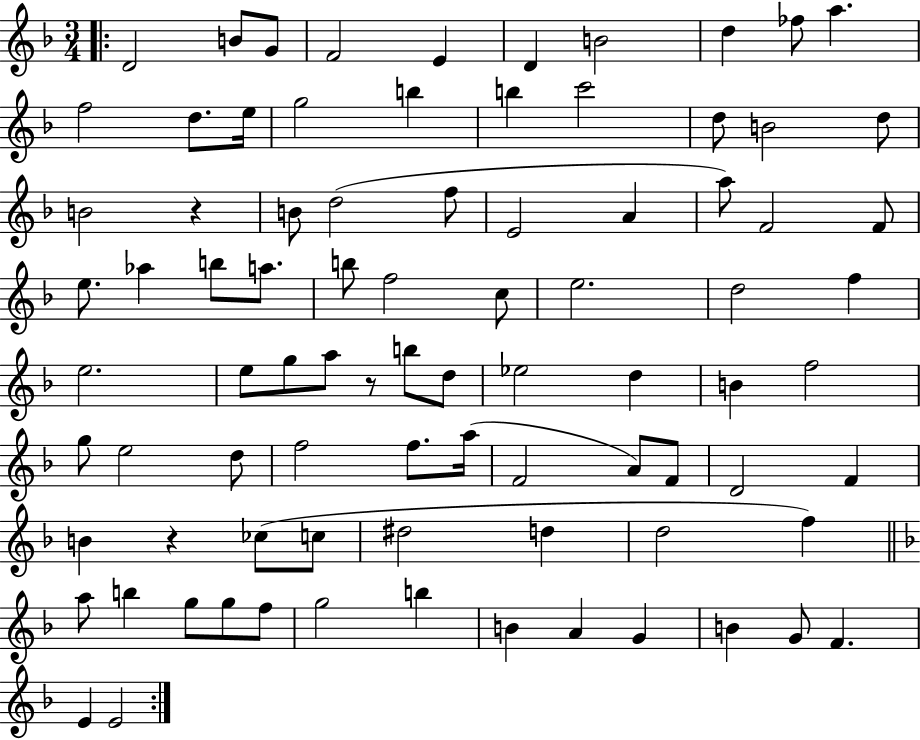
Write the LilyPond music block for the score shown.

{
  \clef treble
  \numericTimeSignature
  \time 3/4
  \key f \major
  \repeat volta 2 { \bar ".|:" d'2 b'8 g'8 | f'2 e'4 | d'4 b'2 | d''4 fes''8 a''4. | \break f''2 d''8. e''16 | g''2 b''4 | b''4 c'''2 | d''8 b'2 d''8 | \break b'2 r4 | b'8 d''2( f''8 | e'2 a'4 | a''8) f'2 f'8 | \break e''8. aes''4 b''8 a''8. | b''8 f''2 c''8 | e''2. | d''2 f''4 | \break e''2. | e''8 g''8 a''8 r8 b''8 d''8 | ees''2 d''4 | b'4 f''2 | \break g''8 e''2 d''8 | f''2 f''8. a''16( | f'2 a'8) f'8 | d'2 f'4 | \break b'4 r4 ces''8( c''8 | dis''2 d''4 | d''2 f''4) | \bar "||" \break \key f \major a''8 b''4 g''8 g''8 f''8 | g''2 b''4 | b'4 a'4 g'4 | b'4 g'8 f'4. | \break e'4 e'2 | }
}